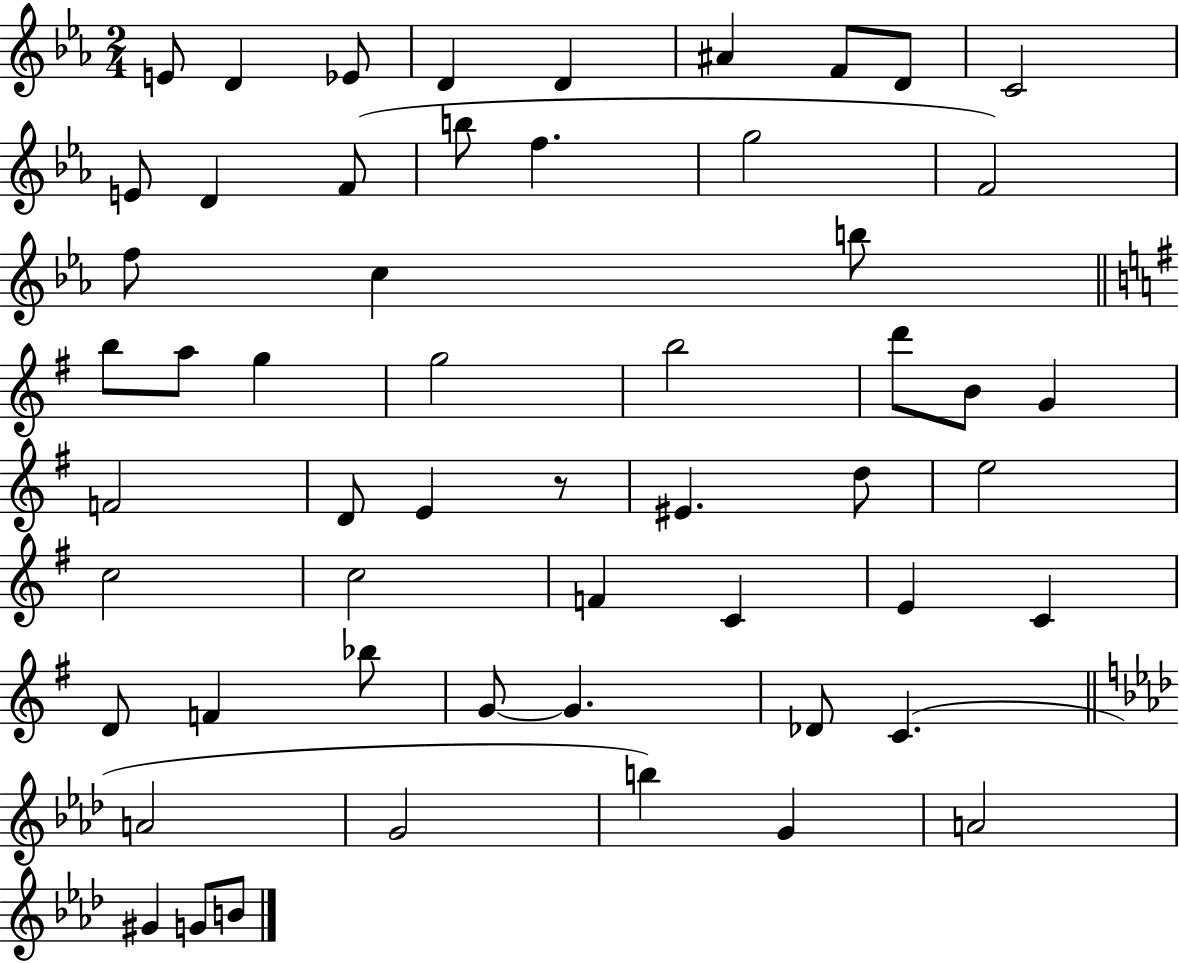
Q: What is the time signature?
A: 2/4